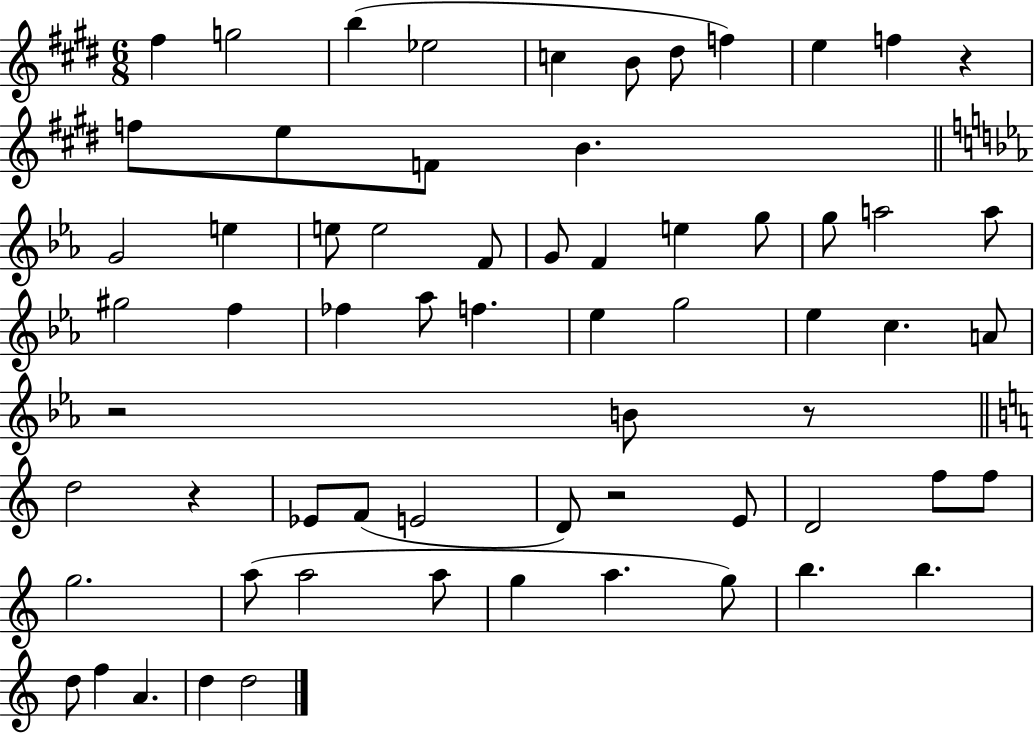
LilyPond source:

{
  \clef treble
  \numericTimeSignature
  \time 6/8
  \key e \major
  fis''4 g''2 | b''4( ees''2 | c''4 b'8 dis''8 f''4) | e''4 f''4 r4 | \break f''8 e''8 f'8 b'4. | \bar "||" \break \key ees \major g'2 e''4 | e''8 e''2 f'8 | g'8 f'4 e''4 g''8 | g''8 a''2 a''8 | \break gis''2 f''4 | fes''4 aes''8 f''4. | ees''4 g''2 | ees''4 c''4. a'8 | \break r2 b'8 r8 | \bar "||" \break \key a \minor d''2 r4 | ees'8 f'8( e'2 | d'8) r2 e'8 | d'2 f''8 f''8 | \break g''2. | a''8( a''2 a''8 | g''4 a''4. g''8) | b''4. b''4. | \break d''8 f''4 a'4. | d''4 d''2 | \bar "|."
}